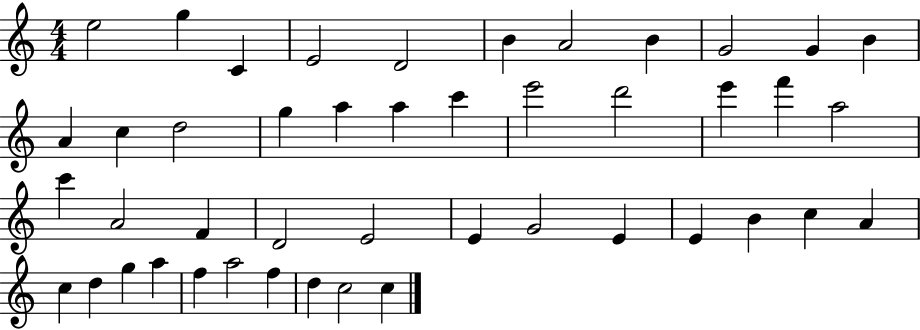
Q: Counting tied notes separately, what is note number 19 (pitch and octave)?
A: E6